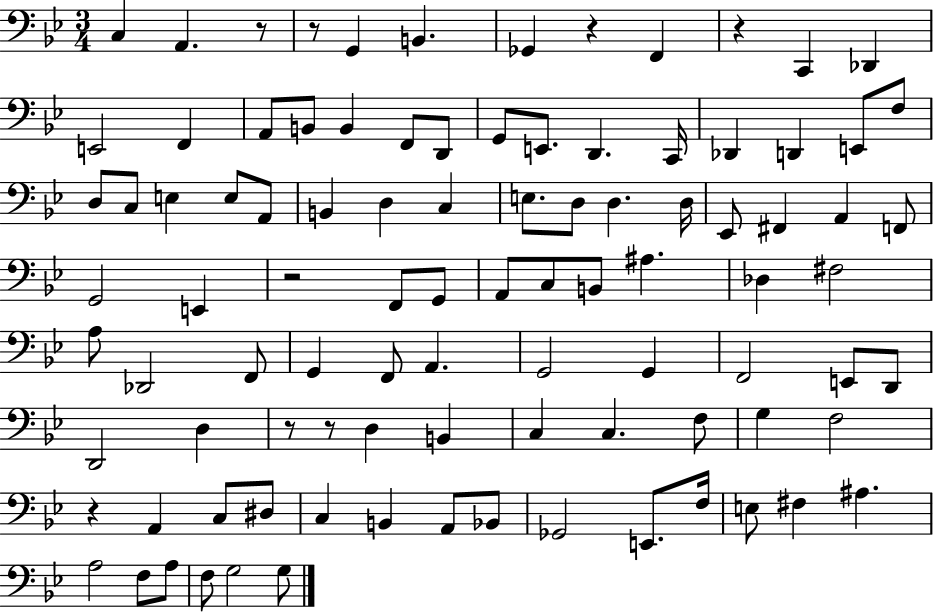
{
  \clef bass
  \numericTimeSignature
  \time 3/4
  \key bes \major
  c4 a,4. r8 | r8 g,4 b,4. | ges,4 r4 f,4 | r4 c,4 des,4 | \break e,2 f,4 | a,8 b,8 b,4 f,8 d,8 | g,8 e,8. d,4. c,16 | des,4 d,4 e,8 f8 | \break d8 c8 e4 e8 a,8 | b,4 d4 c4 | e8. d8 d4. d16 | ees,8 fis,4 a,4 f,8 | \break g,2 e,4 | r2 f,8 g,8 | a,8 c8 b,8 ais4. | des4 fis2 | \break a8 des,2 f,8 | g,4 f,8 a,4. | g,2 g,4 | f,2 e,8 d,8 | \break d,2 d4 | r8 r8 d4 b,4 | c4 c4. f8 | g4 f2 | \break r4 a,4 c8 dis8 | c4 b,4 a,8 bes,8 | ges,2 e,8. f16 | e8 fis4 ais4. | \break a2 f8 a8 | f8 g2 g8 | \bar "|."
}